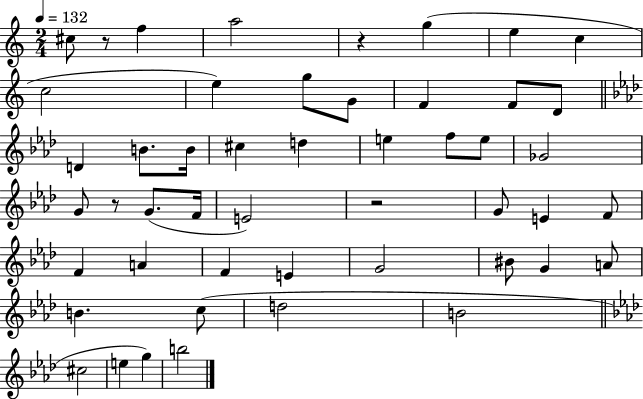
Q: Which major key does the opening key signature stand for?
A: C major